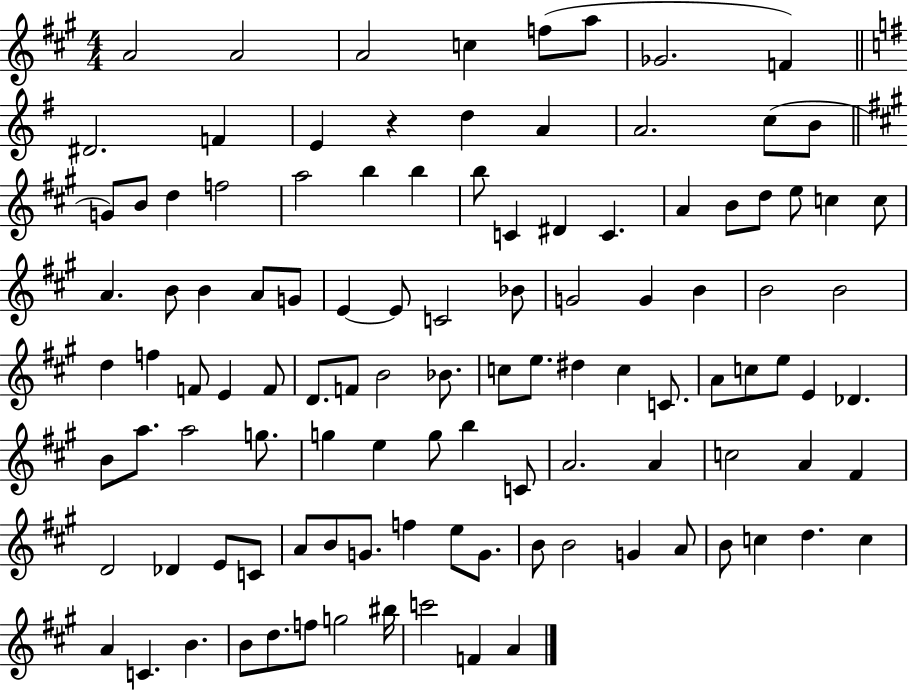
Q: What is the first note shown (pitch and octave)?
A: A4